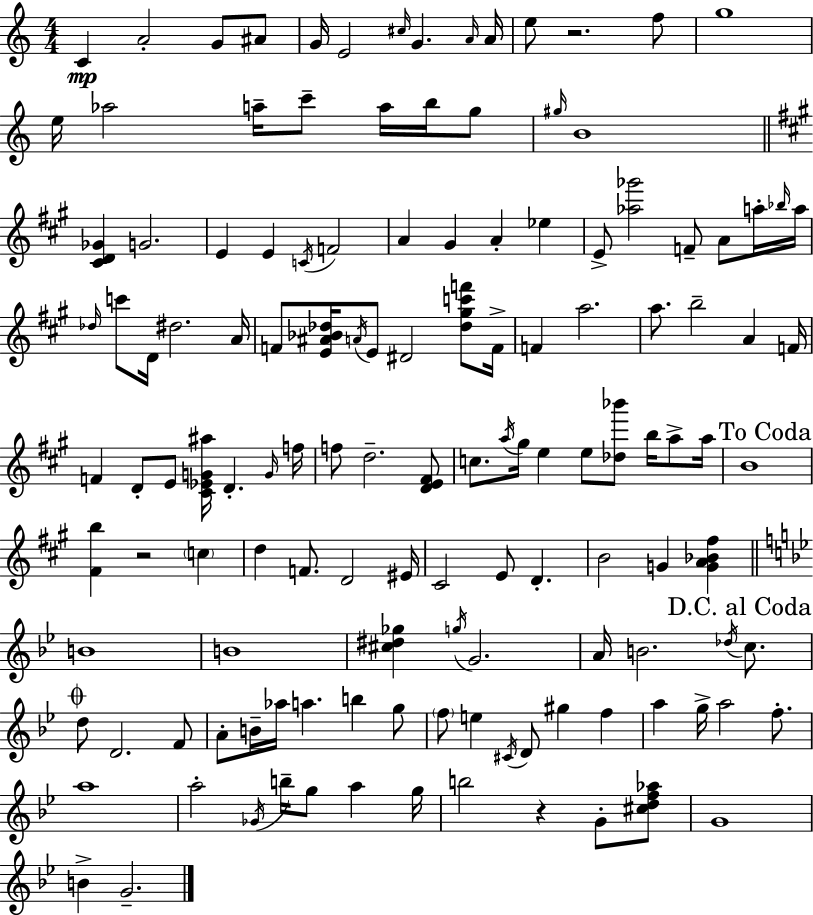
{
  \clef treble
  \numericTimeSignature
  \time 4/4
  \key a \minor
  c'4\mp a'2-. g'8 ais'8 | g'16 e'2 \grace { cis''16 } g'4. \grace { a'16 } a'16 | e''8 r2. f''8 | g''1 | \break e''16 aes''2 a''16-- c'''8-- a''16 b''16 g''8 | \grace { gis''16 } b'1 | \bar "||" \break \key a \major <cis' d' ges'>4 g'2. | e'4 e'4 \acciaccatura { c'16 } f'2 | a'4 gis'4 a'4-. ees''4 | e'8-> <aes'' ges'''>2 f'8-- a'8 a''16-. \grace { bes''16 } a''16 | \break \grace { des''16 } c'''8 d'16 dis''2. a'16 | f'8 <e' ais' bes' des''>16 \acciaccatura { a'16 } e'8 dis'2 <des'' gis'' c''' f'''>8 f'16-> | f'4 a''2. | a''8. b''2-- a'4 f'16 | \break f'4 d'8-. e'8 <cis' ees' g' ais''>16 d'4.-. \grace { g'16 } f''16 | f''8 d''2.-- <d' e' fis'>8 | c''8. \acciaccatura { a''16 } gis''16 e''4 e''8 <des'' bes'''>8 b''16 a''8-> a''16 | b'1 | \break \once \override Score.RehearsalMark.break-visibility = #begin-of-line-invisible \once \override Score.RehearsalMark.self-alignment-X = #RIGHT \mark "To Coda" <fis' b''>4 r2 \parenthesize c''4 | d''4 f'8. d'2 eis'16 | cis'2 e'8 d'4.-. | b'2 g'4 <g' a' bes' fis''>4 | \break \bar "||" \break \key bes \major b'1 | b'1 | <cis'' dis'' ges''>4 \acciaccatura { g''16 } g'2. | a'16 b'2. \acciaccatura { des''16 } c''8. | \break \once \override Score.RehearsalMark.break-visibility = #begin-of-line-invisible \once \override Score.RehearsalMark.self-alignment-X = #RIGHT \mark "D.C. al Coda" <>^\markup { \musicglyph "scripts.coda" } d''8 d'2. f'8 | a'8-. b'16-- aes''16 a''4. b''4 g''8 | \parenthesize f''8 e''4 \acciaccatura { cis'16 } d'8 gis''4 f''4 | a''4 g''16-> a''2 f''8.-. | \break a''1 | a''2-. \acciaccatura { ges'16 } b''16-- g''8 a''4 g''16 | b''2 r4 g'8-. <cis'' d'' f'' aes''>8 | g'1 | \break b'4-> g'2.-- | \bar "|."
}